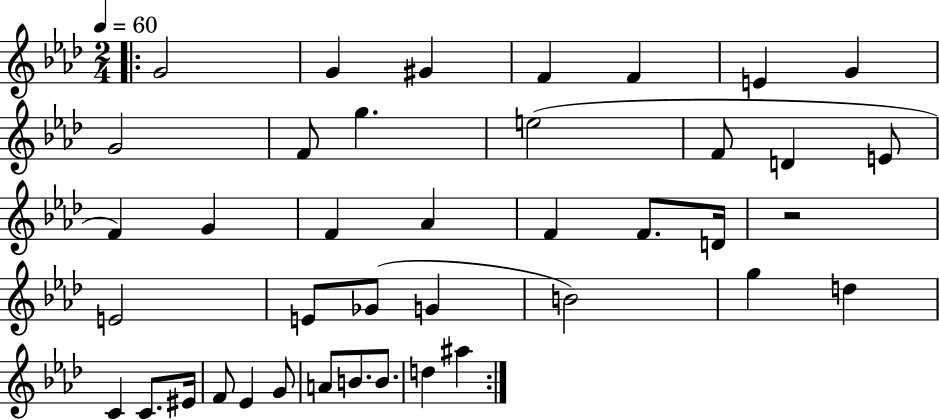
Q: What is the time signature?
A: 2/4